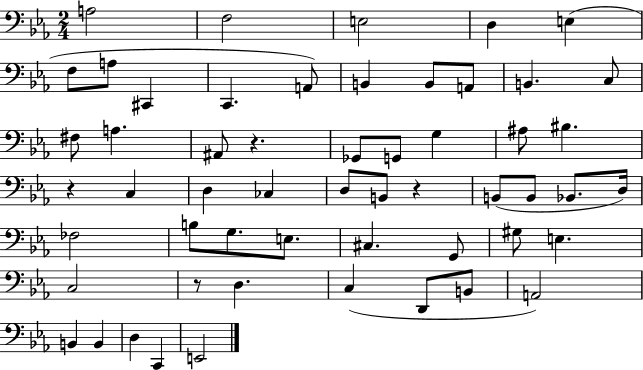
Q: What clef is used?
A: bass